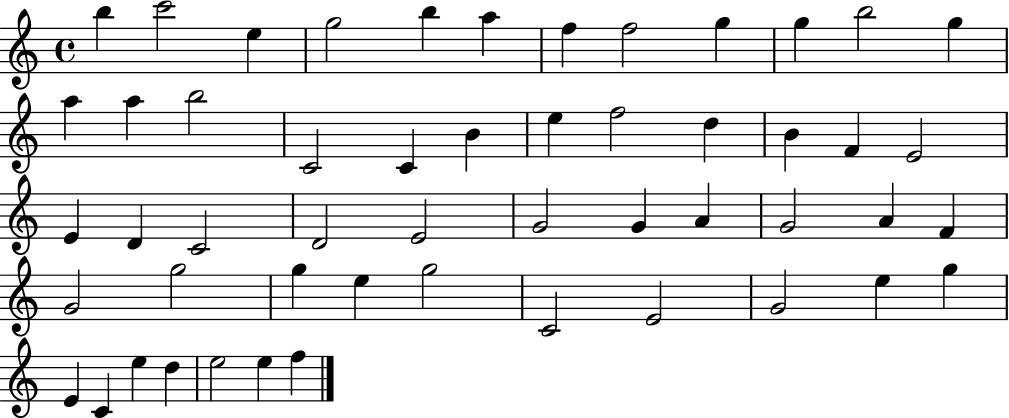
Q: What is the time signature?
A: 4/4